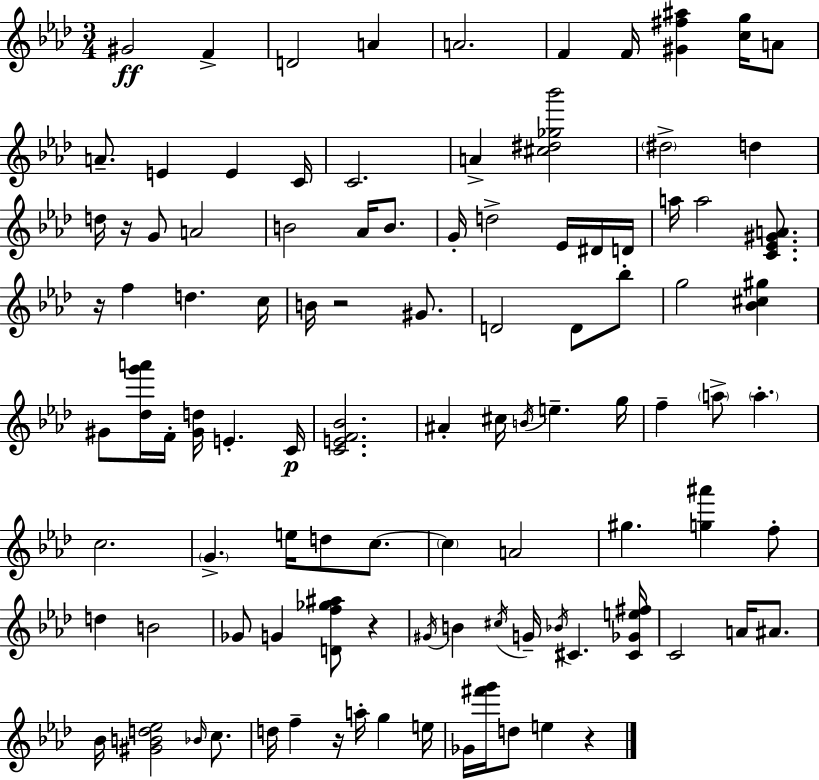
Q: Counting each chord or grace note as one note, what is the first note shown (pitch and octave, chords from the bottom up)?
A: G#4